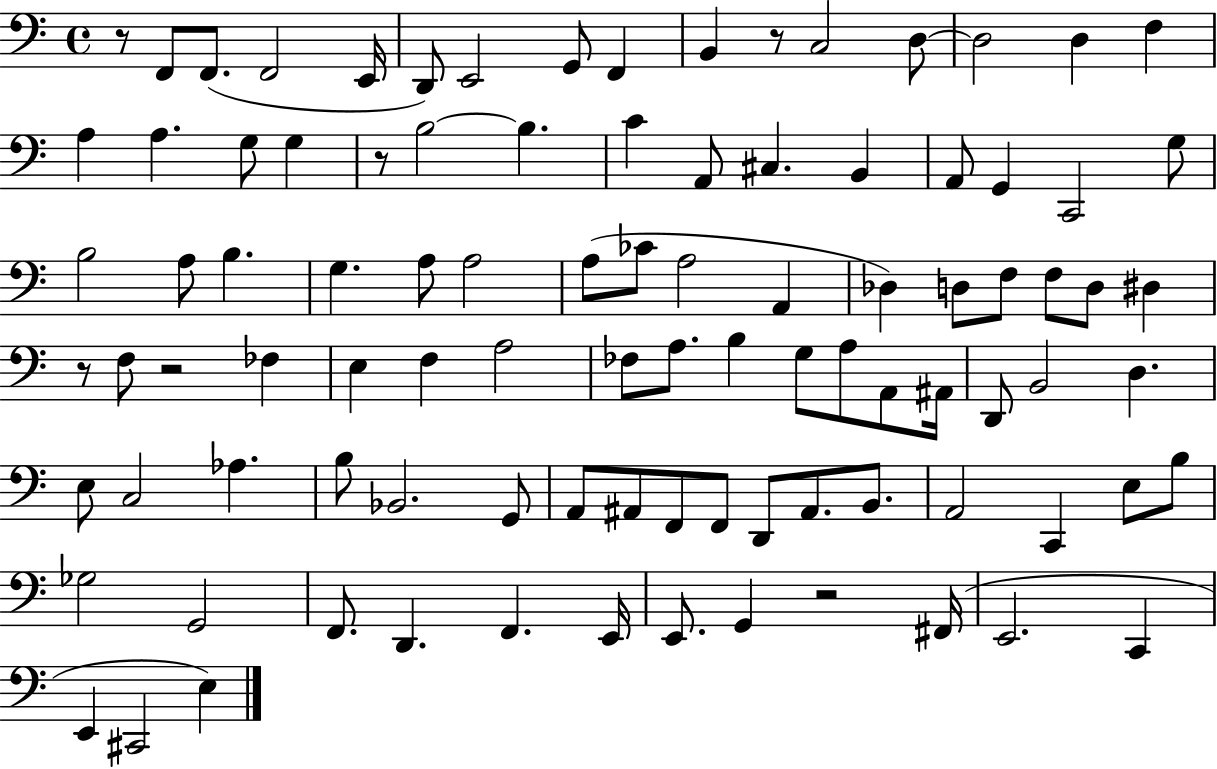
R/e F2/e F2/e. F2/h E2/s D2/e E2/h G2/e F2/q B2/q R/e C3/h D3/e D3/h D3/q F3/q A3/q A3/q. G3/e G3/q R/e B3/h B3/q. C4/q A2/e C#3/q. B2/q A2/e G2/q C2/h G3/e B3/h A3/e B3/q. G3/q. A3/e A3/h A3/e Cb4/e A3/h A2/q Db3/q D3/e F3/e F3/e D3/e D#3/q R/e F3/e R/h Fb3/q E3/q F3/q A3/h Fb3/e A3/e. B3/q G3/e A3/e A2/e A#2/s D2/e B2/h D3/q. E3/e C3/h Ab3/q. B3/e Bb2/h. G2/e A2/e A#2/e F2/e F2/e D2/e A#2/e. B2/e. A2/h C2/q E3/e B3/e Gb3/h G2/h F2/e. D2/q. F2/q. E2/s E2/e. G2/q R/h F#2/s E2/h. C2/q E2/q C#2/h E3/q